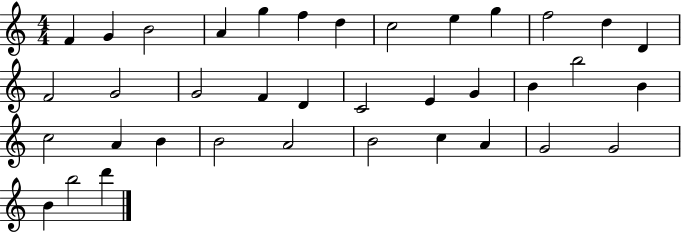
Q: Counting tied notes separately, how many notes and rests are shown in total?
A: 37